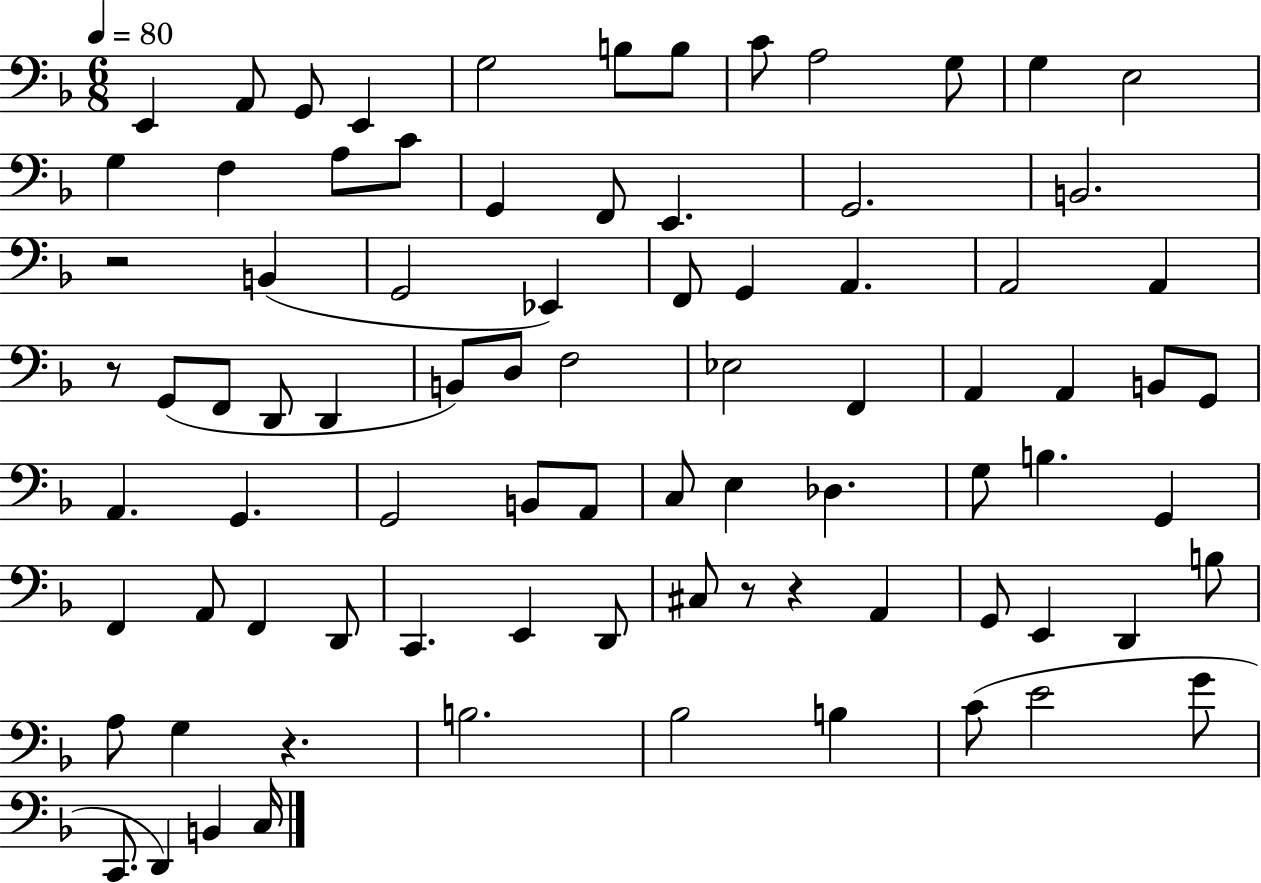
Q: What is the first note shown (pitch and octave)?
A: E2